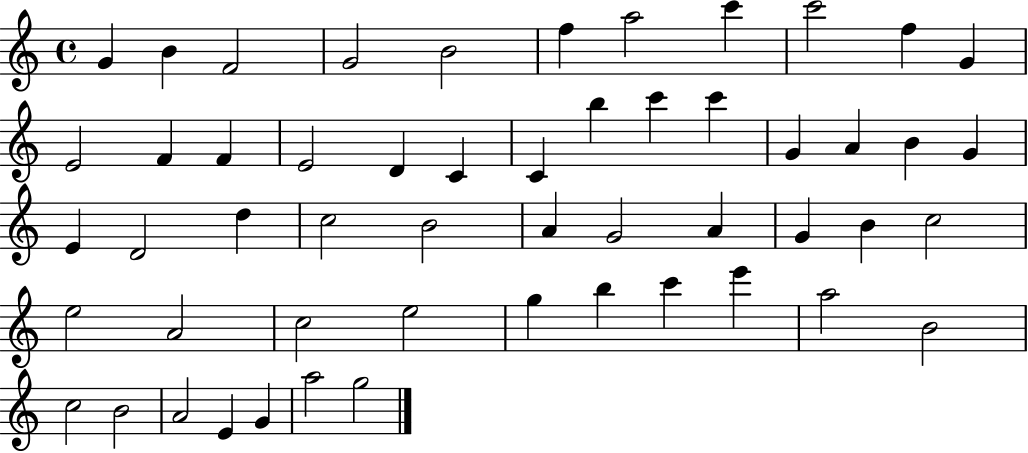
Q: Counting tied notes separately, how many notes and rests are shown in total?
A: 53